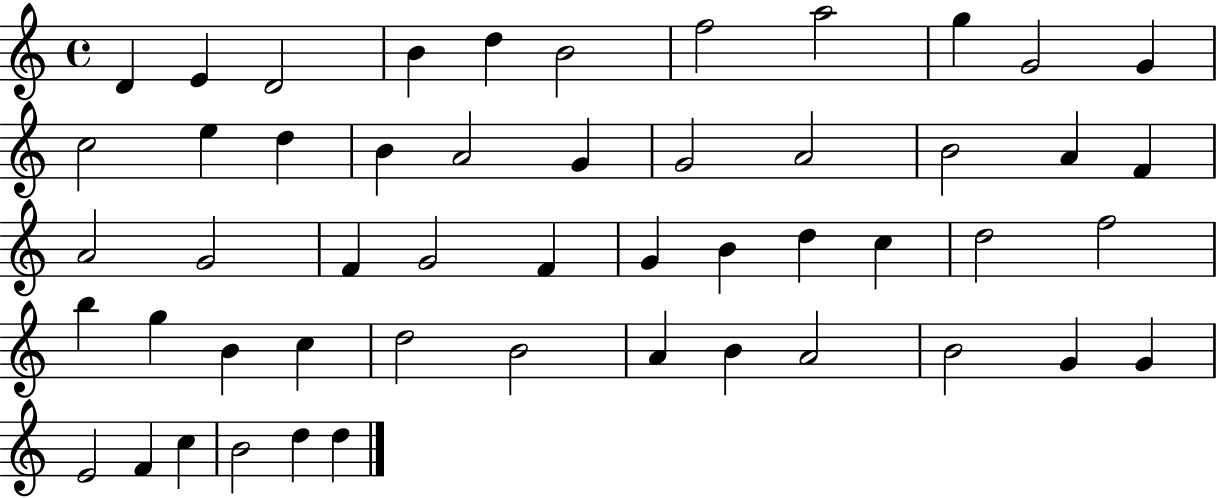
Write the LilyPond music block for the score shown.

{
  \clef treble
  \time 4/4
  \defaultTimeSignature
  \key c \major
  d'4 e'4 d'2 | b'4 d''4 b'2 | f''2 a''2 | g''4 g'2 g'4 | \break c''2 e''4 d''4 | b'4 a'2 g'4 | g'2 a'2 | b'2 a'4 f'4 | \break a'2 g'2 | f'4 g'2 f'4 | g'4 b'4 d''4 c''4 | d''2 f''2 | \break b''4 g''4 b'4 c''4 | d''2 b'2 | a'4 b'4 a'2 | b'2 g'4 g'4 | \break e'2 f'4 c''4 | b'2 d''4 d''4 | \bar "|."
}